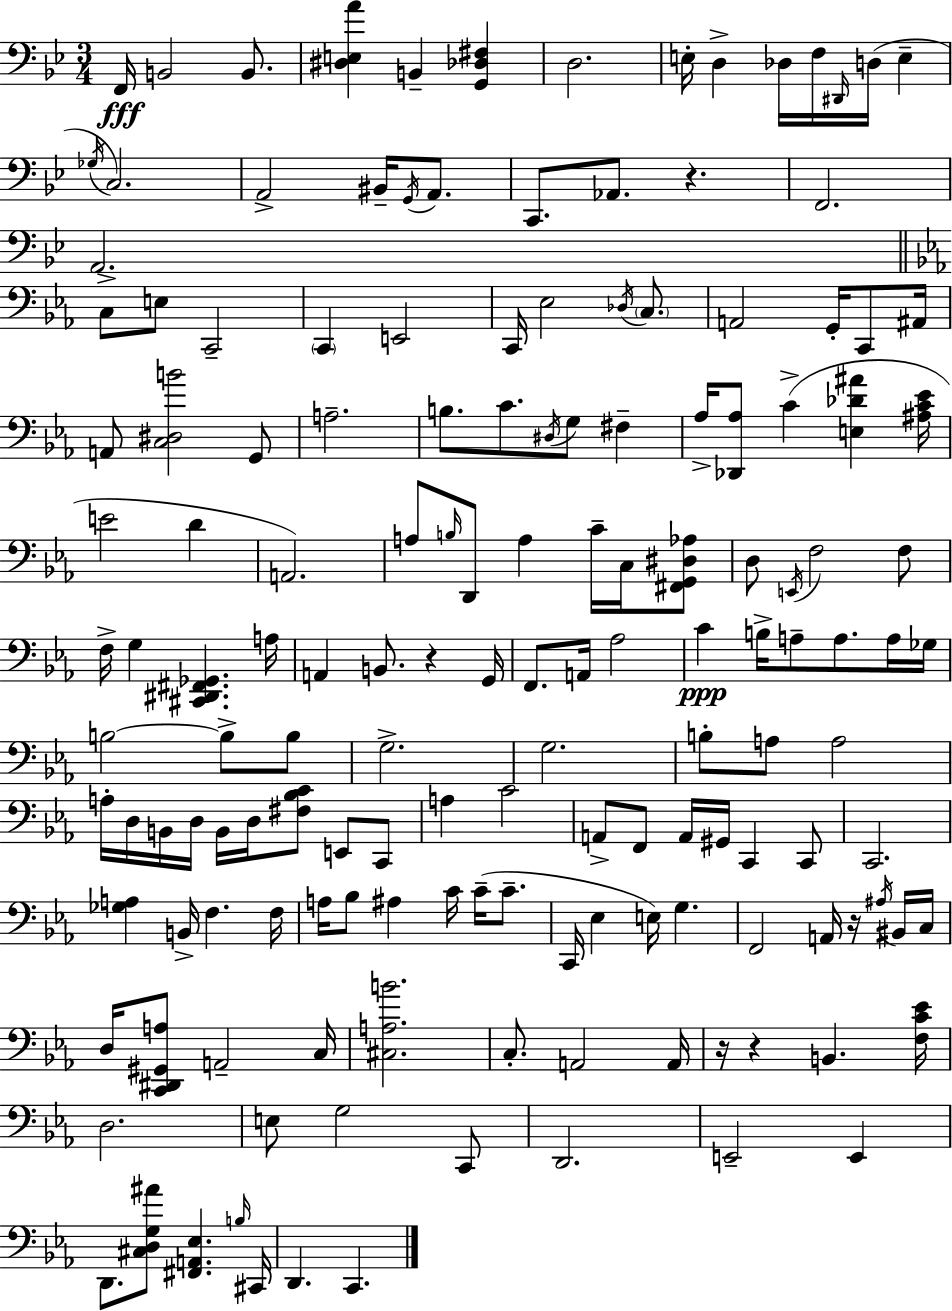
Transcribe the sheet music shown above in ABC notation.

X:1
T:
M:3/4
L:1/8
K:Bb clef=bass
!fff!F,,/2 =B,,4 =B,,3/2 | [^D,=E,A]2 !tenuto!=B,,2 [G,,_D,^F,]2 | D,6 | .=E,/2 !accent!D,2 _D,/2 F,/2 {^D,,/2} (=D,/2 !tenuto!=E,2 |
{/_G,/2} C,6) | !accent!A,,4 !tenuto!^B,,/2 {/G,,/2} A,,3/2 | C,,3/2 _A,,3/2 z3 | F,,6 |
A,,6 ||
K:Eb clef=bass
!accent!C, =E, !tenuto!C,,4 | C,,2 =E,,4 | C,,/2 E,4 {/_D,/2} C,3/2 | =A,,4 .G,,/2 C,, ^A,,/2 |
=A,, [C,^D,=B]4 G,, | !tenuto!=A,6 | =B,3/2 C3/2 {/^D,/2} G, !tenuto!^F,2 | !accent!A,/2 [_D,,A,] (!accent!C2 [=E,_D^A]2 [^A,C_E]/2 |
=E4 D2 | =A,,6) | =A, {=B,/2} D,, =A,2 !tenuto!C/2 C,/2 [^F,,G,,^D,_A,] | D, {/=E,,/2} F,4 F, |
!accent!F,/2 G,2 [^C,,^D,,^F,,_G,,]3 =A,/2 | =A,,2 =B,,3/2 z2 G,,/2 | F,,3/2 =A,,/2 _A,4 | !ppp!C2 !accent!=B,/2 !tenuto!=A, =A,3/2 =A,/2 _G,/2 |
=B,4- !accent!=B, =B, | !accent!G,6 | G,6 | .=B, =A, =A,4 |
.=A,/2 D,/2 =B,,/2 D,/2 =B,,/2 D,/2 [^F,_B,C] =E,, C,, | =A,2 C4 | !accent!=A,, F,, =A,,/2 ^G,,/2 C,,2 C,, | C,,6 |
[_G,=A,]2 !accent!=B,,/2 F,3 F,/2 | =A,/2 B, ^A,2 C/2 (!tenuto!C/2 !tenuto!C3/2 | C,,/2 E,2 =E,/2) G,3 | F,,4 =A,,/2 z/2 {/^A,/2} ^B,,/2 C,/2 |
D,/2 [C,,^D,,^G,,=A,] !tenuto!=A,,4 C,/2 | [^C,=A,=B]6 | .C,3/2 =A,,4 =A,,/2 | z/2 z2 =B,,3 [F,CE]/2 |
D,6 | =E, G,4 C,, | D,,6 | !tenuto!=E,,4 =E,,2 |
D,,3/2 [^C,D,G,^A] [^F,,=A,,E,]3 {=B,/2} ^C,,/2 | D,,3 C,,3 |]